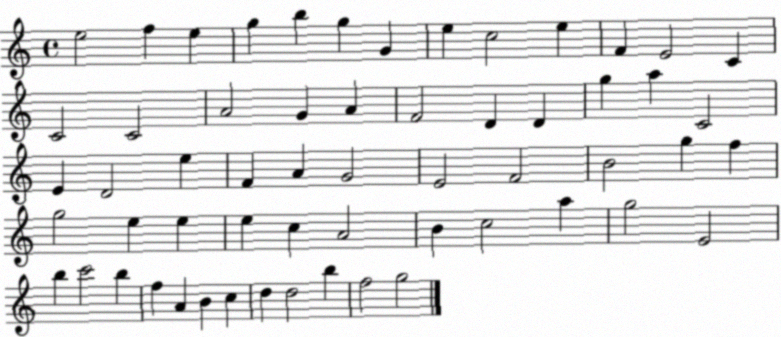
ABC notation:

X:1
T:
M:C
L:1/8
K:C
e4 f2 e2 | g2 b2 g2 G2 | e2 c4 e2 | F2 E4 C2 |
C4 C4 | A4 G2 A2 | F4 D2 D2 | g2 a2 C4 |
E2 D4 e2 | F2 A2 G4 | E4 F4 | B4 g2 f2 |
g4 e2 e2 | e2 c2 A4 | B2 c4 a2 | g4 E4 |
b2 c'4 b2 | f2 A2 B2 c2 | d2 d4 b2 | f4 g4 |]